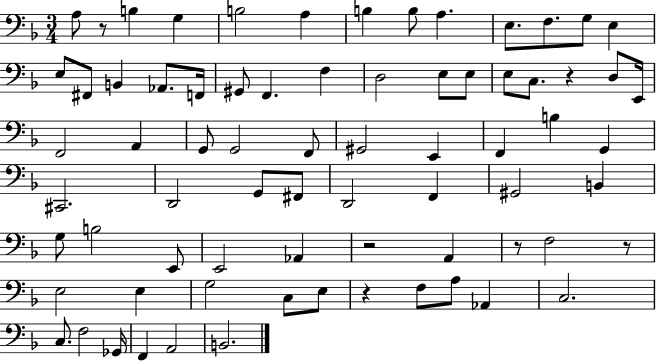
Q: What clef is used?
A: bass